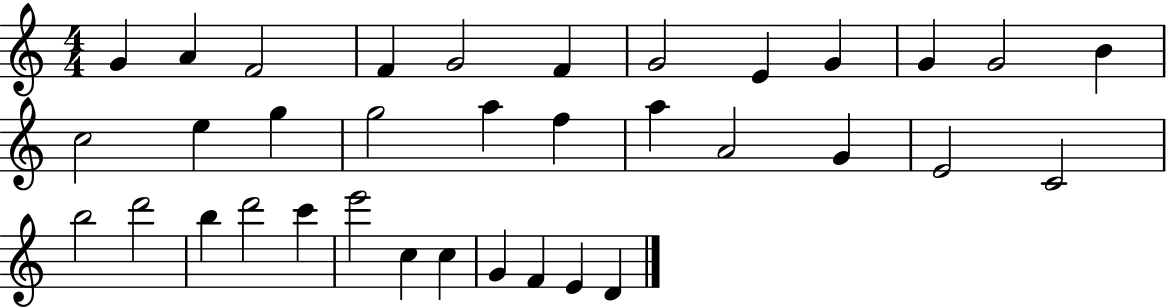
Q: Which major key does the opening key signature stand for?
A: C major